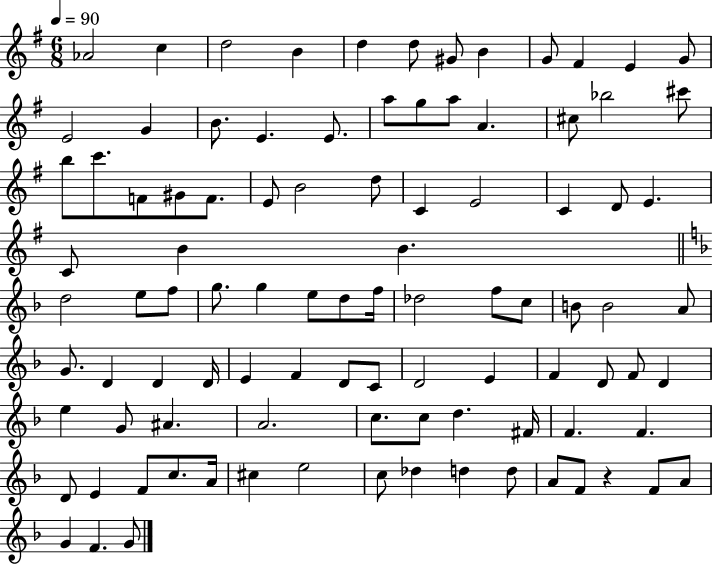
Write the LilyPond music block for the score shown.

{
  \clef treble
  \numericTimeSignature
  \time 6/8
  \key g \major
  \tempo 4 = 90
  aes'2 c''4 | d''2 b'4 | d''4 d''8 gis'8 b'4 | g'8 fis'4 e'4 g'8 | \break e'2 g'4 | b'8. e'4. e'8. | a''8 g''8 a''8 a'4. | cis''8 bes''2 cis'''8 | \break b''8 c'''8. f'8 gis'8 f'8. | e'8 b'2 d''8 | c'4 e'2 | c'4 d'8 e'4. | \break c'8 b'4 b'4. | \bar "||" \break \key f \major d''2 e''8 f''8 | g''8. g''4 e''8 d''8 f''16 | des''2 f''8 c''8 | b'8 b'2 a'8 | \break g'8. d'4 d'4 d'16 | e'4 f'4 d'8 c'8 | d'2 e'4 | f'4 d'8 f'8 d'4 | \break e''4 g'8 ais'4. | a'2. | c''8. c''8 d''4. fis'16 | f'4. f'4. | \break d'8 e'4 f'8 c''8. a'16 | cis''4 e''2 | c''8 des''4 d''4 d''8 | a'8 f'8 r4 f'8 a'8 | \break g'4 f'4. g'8 | \bar "|."
}